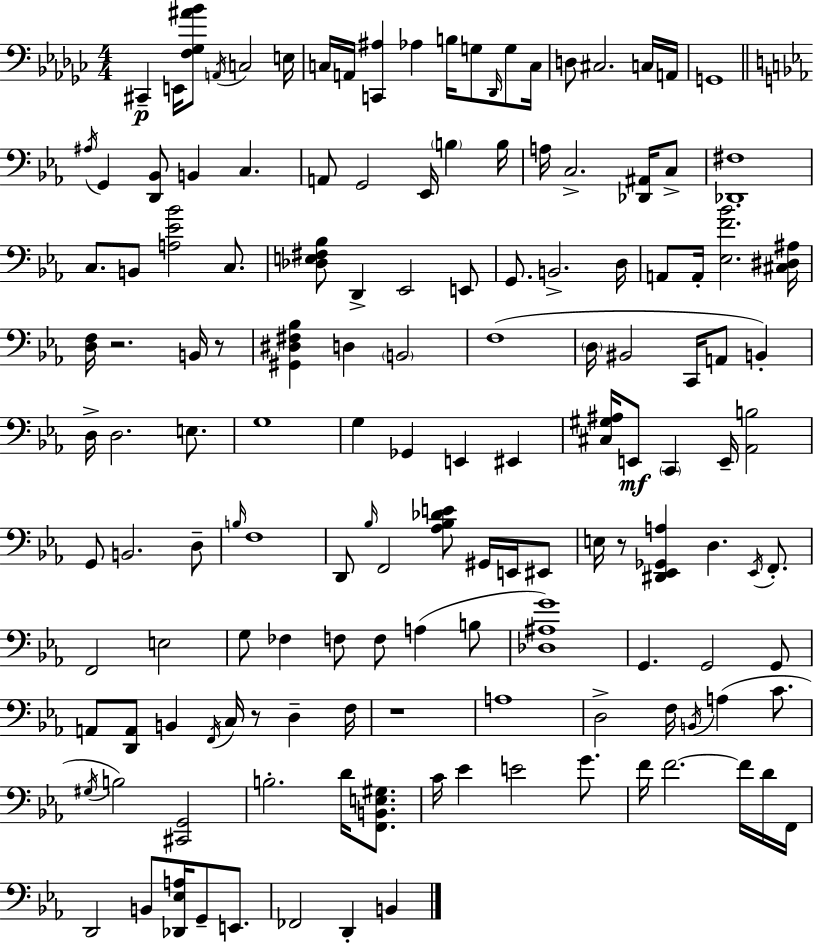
X:1
T:
M:4/4
L:1/8
K:Ebm clef=bass
!p!!tenuto!^C,,2 =E,,/2 [F,G,^AB] {/=A,,/2} =C,4 =E,/2 | =C,/2 =A,,/2 [=C,,^A,]2 _A,2 =B,/2 =G, {D,,/2} =G, =C,/2 | =D, ^C,6 =C,/2 =A,,/2 | =G,,8 ||
K:Eb clef=bass
{/^A,/2} G,,2 [D,,B,,] =B,,2 C,3 | =A,, G,,4 E,,/2 =B,2 =B,/2 | =A,/2 !accent!C,6 [_D,,^A,,]/2 !accent!C, | [_D,,^F,]8 |
C,3/2 =B,, [=A,E_B]4 C,3/2 | [_D,=E,^F,B,] !accent!=D,,2 _E,,4 =E,, | G,,3/2 !accent!=B,,6 D,/2 | =A,, .=A,,/2 [E,FB]6 [^C,^D,^A,]/2 |
[D,F,]/2 z6 =B,,/2 z | [^G,,^D,^F,B,]2 =D,2 =B,,4 | (F,8 | D,/2 ^B,,4 C,,/2 =A,, .=B,,2) |
!accent!D,/2 D,6 =E,3/2 | G,8 | G,2 _G,,2 =E,,2 ^E,,2 | [^C,^G,^A,]/2 !mf!=E,, =C,,2 !tenuto!=E,,/2 [_A,,=B,]4 |
G,, =B,,6 !tenuto!D, | {=B,/2} F,8 | D,, {B,/2} F,,4 [A,B,_D=E] ^G,,/2 =E,,/2 ^E,, | =E,/2 z [^D,,_E,,_G,,=A,]2 =D,3 {/_E,,/2} .F,,3/2 |
F,,4 =E,4 | G, _F,2 =F, =F, (=A,2 =B, | [_D,^A,G]8) | G,,3 G,,4 G,, |
=A,, [D,,=A,,] =B,,2 {/F,,/2} C,/2 z !tenuto!D,2 F,/2 | z8 | =A,8 | !accent!D,4 F,/2 {/=B,,/2} (=A,2 C3/2 |
{/^G,/2} =B,4) [^C,,=G,,]4 | .=B,6 D/2 [F,,=B,,=E,^G,]3/2 | C/2 E2 =E4 G3/2 | F/2 F6- F/2 D/2 F,,/2 |
D,,4 =B,, [_D,,E,=A,]/2 !tenuto!G,, =E,,3/2 | _F,,4 .D,,2 =B,,2 |]